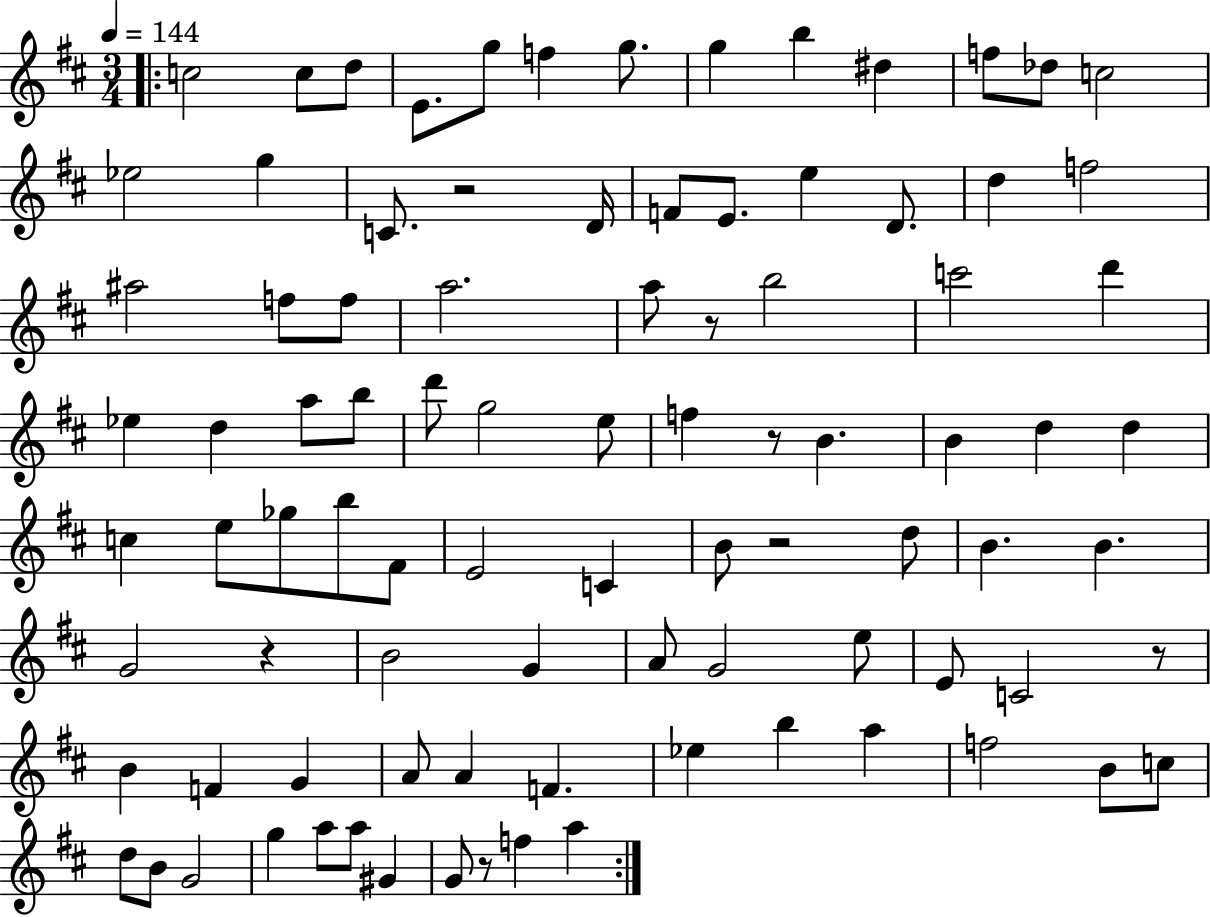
X:1
T:
M:3/4
L:1/8
Q:1/4=144
K:D
|: =c4 =c d | E3/2 g =f2 g3/2 | g2 b2 ^d2 | =f _d =c4 |
_e4 g2 | =C3/2 z4 D/2 | =F E3/2 e2 D3/2 | d2 =f4 |
^a4 =f =f | a6 | a z b4 | =c'4 d'2 |
_e2 d2 a b | d' g4 e | =f2 z B3 | B2 d2 d2 |
=c2 e _g b F | E4 =C2 | B z4 d | B3 B3 |
G4 z2 | B4 G2 | A G4 e | E =C4 z |
B2 =F2 G2 | A A2 =F3 | _e2 b2 a2 | =f4 B =c |
d B G4 | g2 a a ^G2 | G z =f2 a2 :|